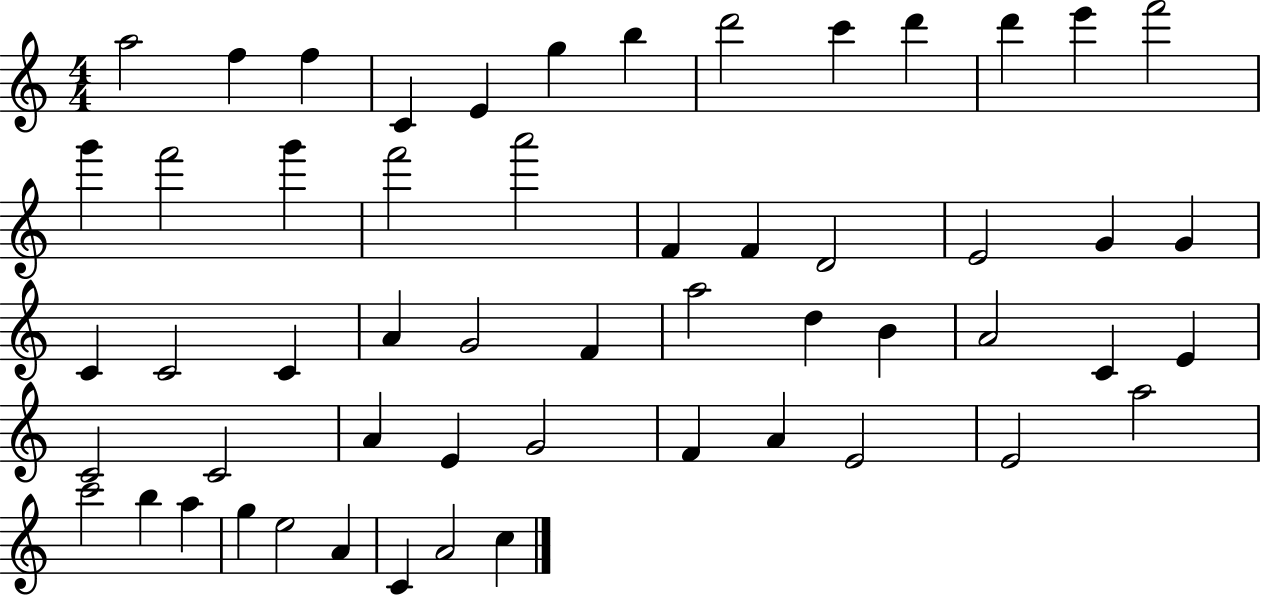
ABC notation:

X:1
T:
M:4/4
L:1/8
K:C
a4 f2 f2 | C2 E2 g2 b2 | d'4 c'2 d'2 | d'2 e'2 f'4 |
g'2 f'4 g'2 | f'4 a'4 | F2 F2 D4 | E4 G2 G2 |
C2 C4 C2 | A2 G4 F2 | a4 d2 B2 | A4 C2 E2 |
C4 C4 | A2 E2 G4 | F2 A2 E4 | E4 a4 |
c'4 b2 a2 | g2 e4 A2 | C2 A4 c2 |]